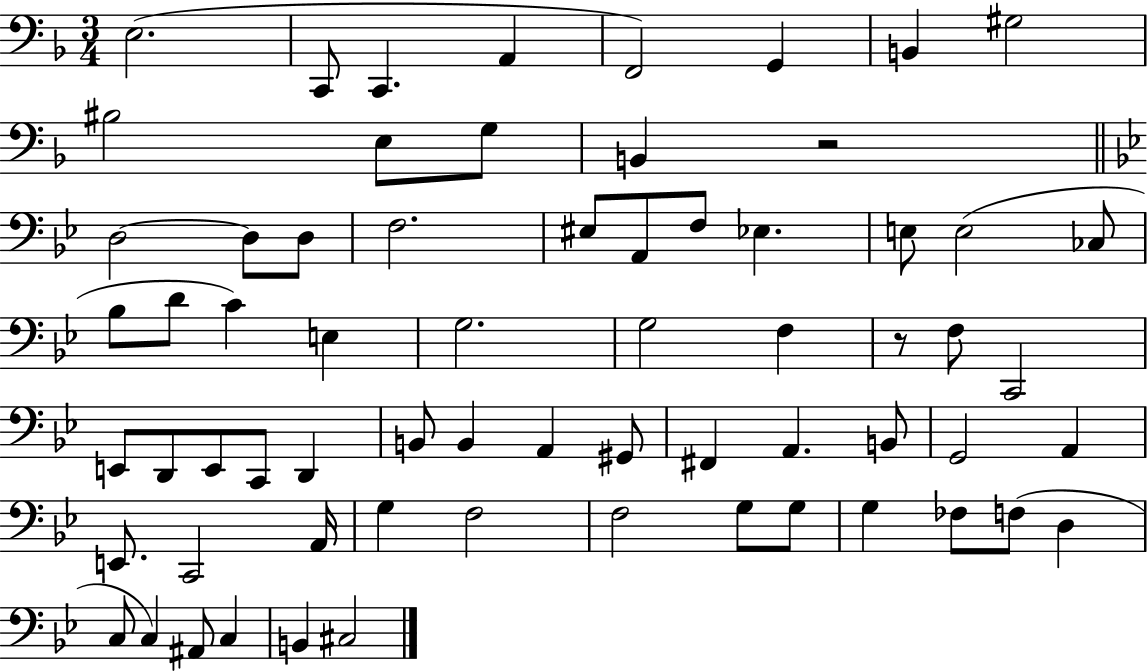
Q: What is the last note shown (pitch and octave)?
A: C#3